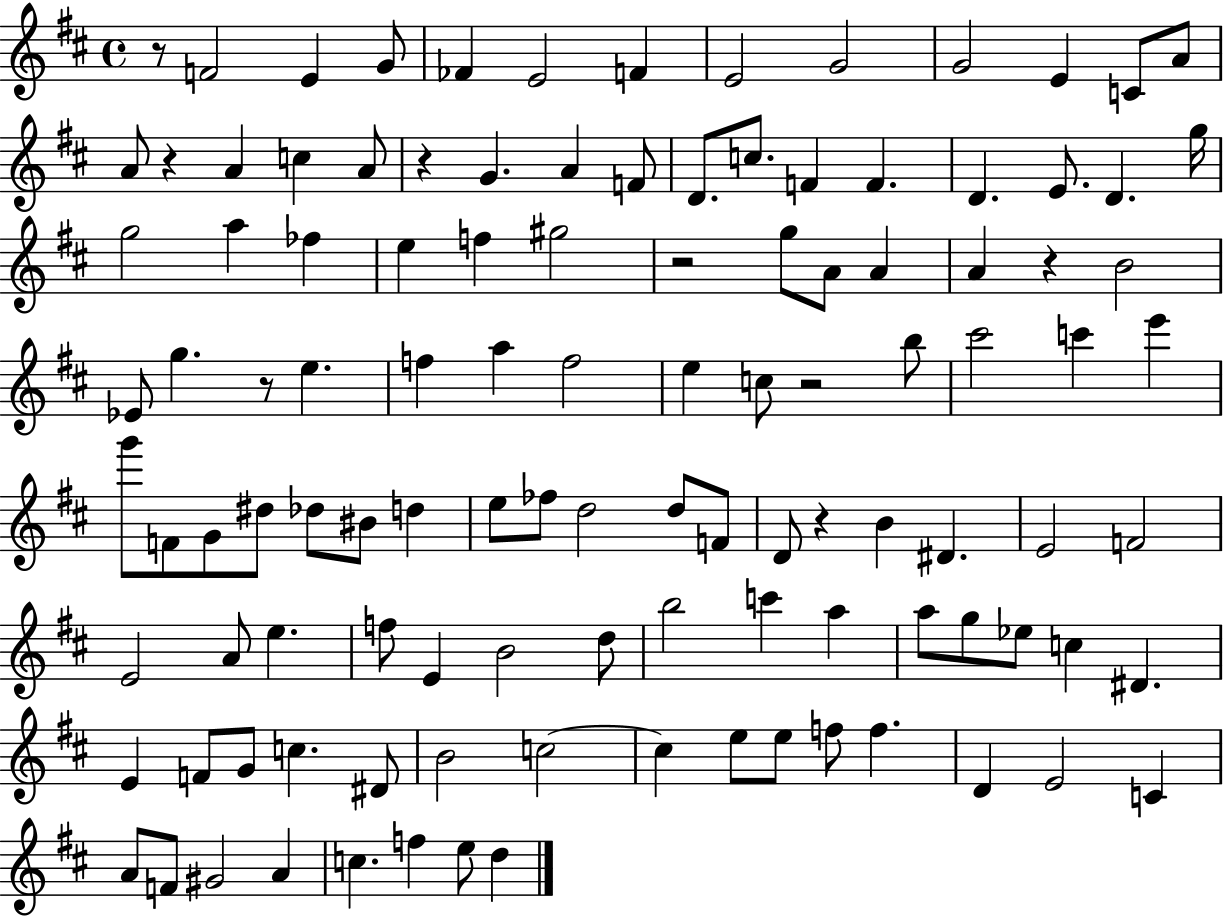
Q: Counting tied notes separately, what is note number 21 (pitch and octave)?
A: C5